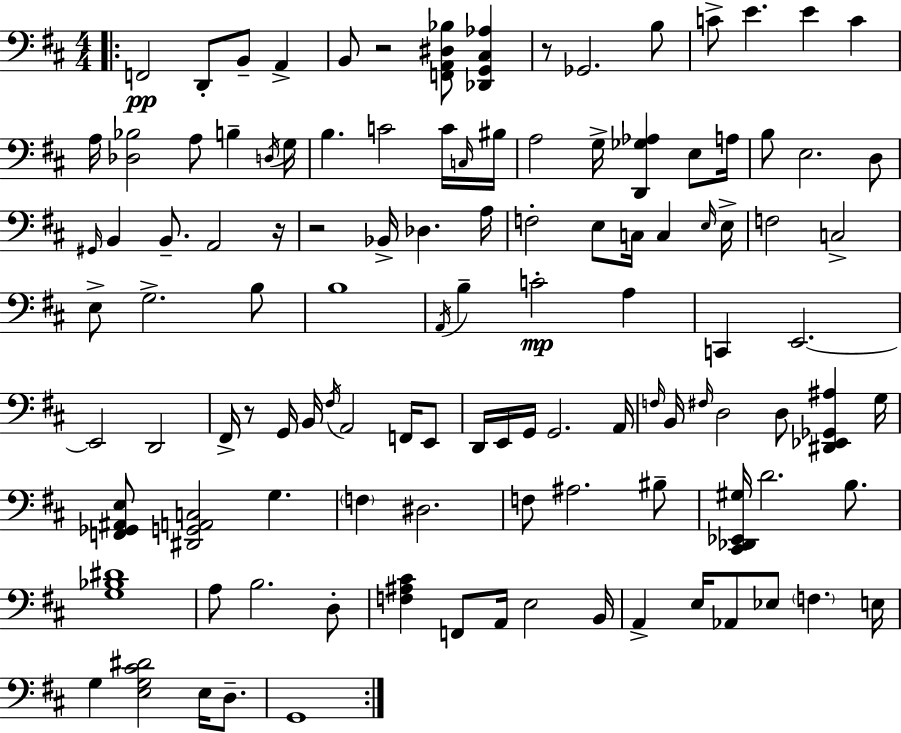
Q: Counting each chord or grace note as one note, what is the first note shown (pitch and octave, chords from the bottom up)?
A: F2